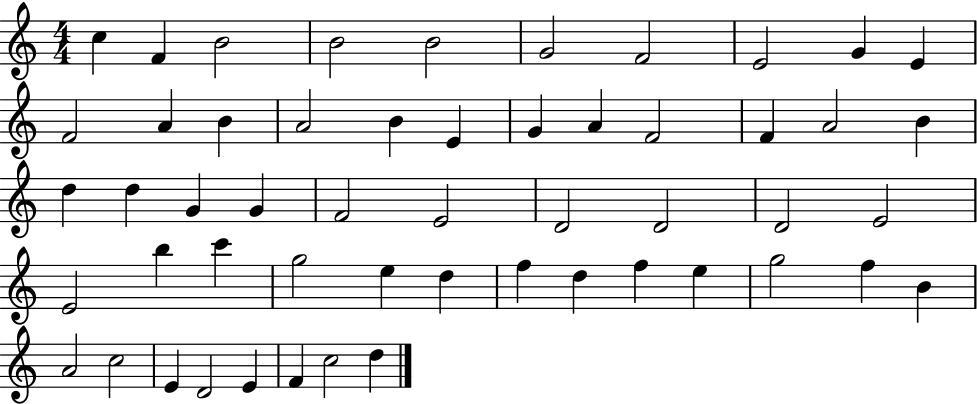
C5/q F4/q B4/h B4/h B4/h G4/h F4/h E4/h G4/q E4/q F4/h A4/q B4/q A4/h B4/q E4/q G4/q A4/q F4/h F4/q A4/h B4/q D5/q D5/q G4/q G4/q F4/h E4/h D4/h D4/h D4/h E4/h E4/h B5/q C6/q G5/h E5/q D5/q F5/q D5/q F5/q E5/q G5/h F5/q B4/q A4/h C5/h E4/q D4/h E4/q F4/q C5/h D5/q